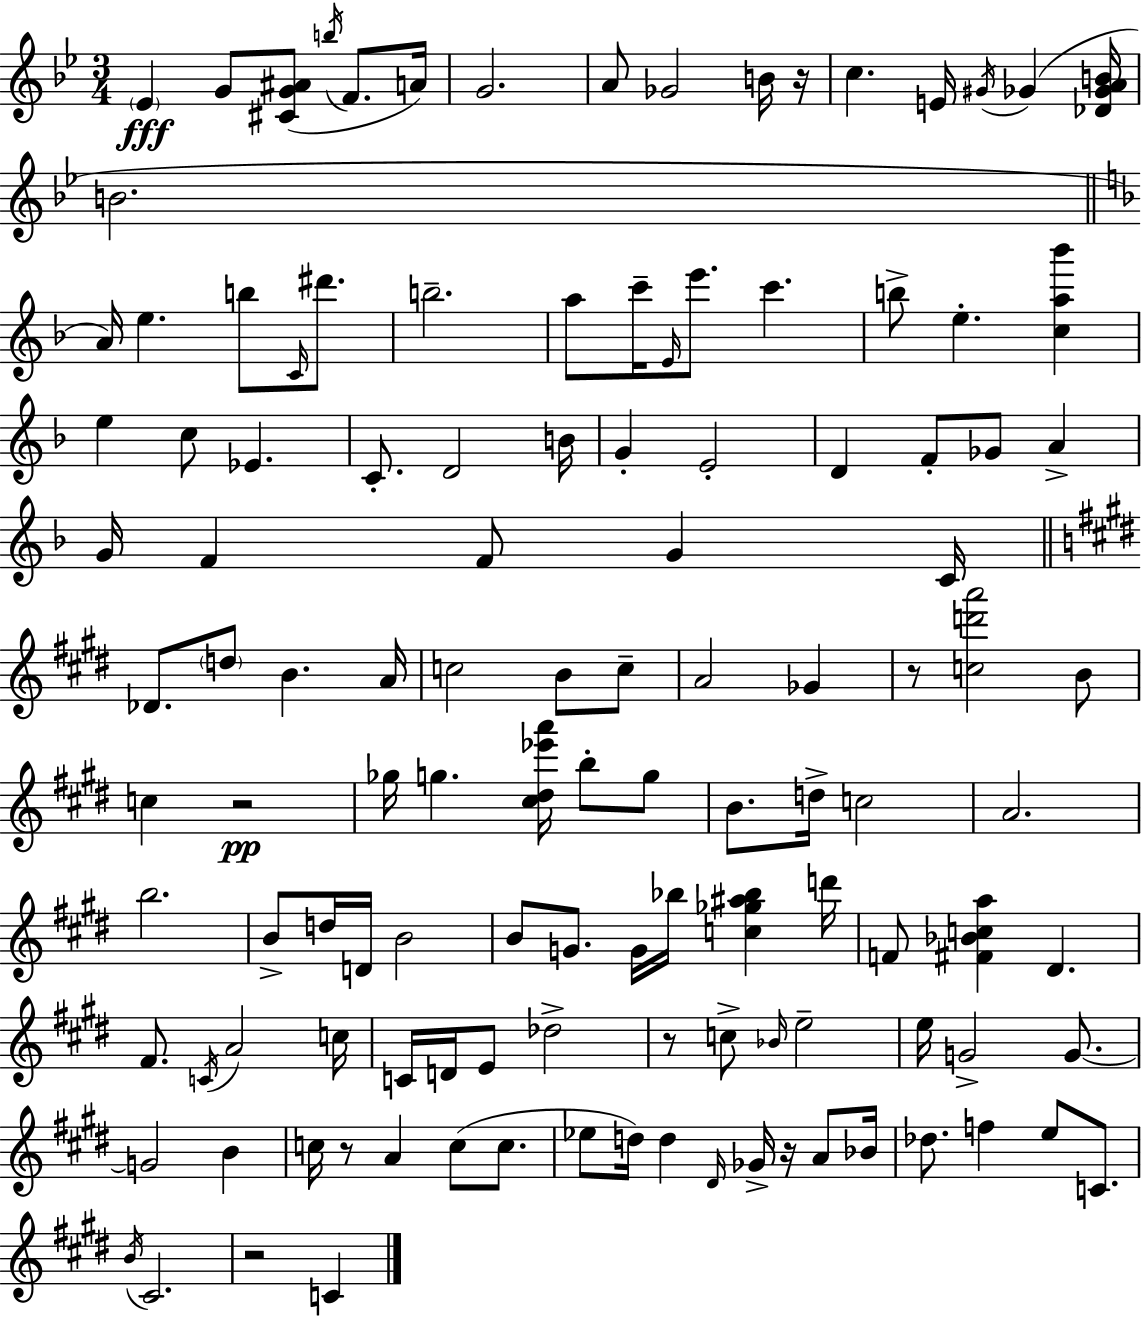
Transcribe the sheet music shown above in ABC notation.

X:1
T:
M:3/4
L:1/8
K:Bb
!fff!E2 G ([^CG^A] {/=b/2} F3/2 =A/2) | G6 | A _G4 =B/2 z/2 | c3 =E/2 {/^G/2} (_G2 [_D_GA=B]/2 |
=B6 ||
K:F
A/2) e3 =b {C/2} ^d'3/2 | !tenuto!=b6 | a !tenuto!c'/2 {E/2} e'3/2 c'3 | !accent!=b .e3 [ca_b']2 |
e2 c _E3 | .C3/2 D4 =B/2 | .G2 .E4 | D2 .F _G !accent!A2 |
G/2 F2 F G2 C/2 ||
K:E
_D3/2 =d B3 A/2 | =c4 B !tenuto!=c | A4 _G2 | z [=c=d'a']4 B |
=c2 !pp!z4 | _g/2 =g3 [cd_e'a']/2 .b =g | B3/2 !accent!=d/2 =c4 | A6 |
b6 | !accent!B =d/2 =D/2 B4 | B =G3/2 =G/2 _b/2 [=c_g^a_b]2 =d'/2 | =F [^F_B=ca]2 D3 |
F3/2 {/=C/2} A4 =c/2 | =C/2 =D/2 E !accent!_d4 | z !accent!=c {_B/2} !tenuto!e4 | e/2 !accent!=G4 =G3/2- |
=G4 B2 | =c/2 z A2 (=c =c3/2 | _e =d/2) =d2 {^D/2} !accent!_G/2 z/2 A _B/2 | _d3/2 =f2 e =C3/2 |
{/B/2} C6 | z4 =C2 |]